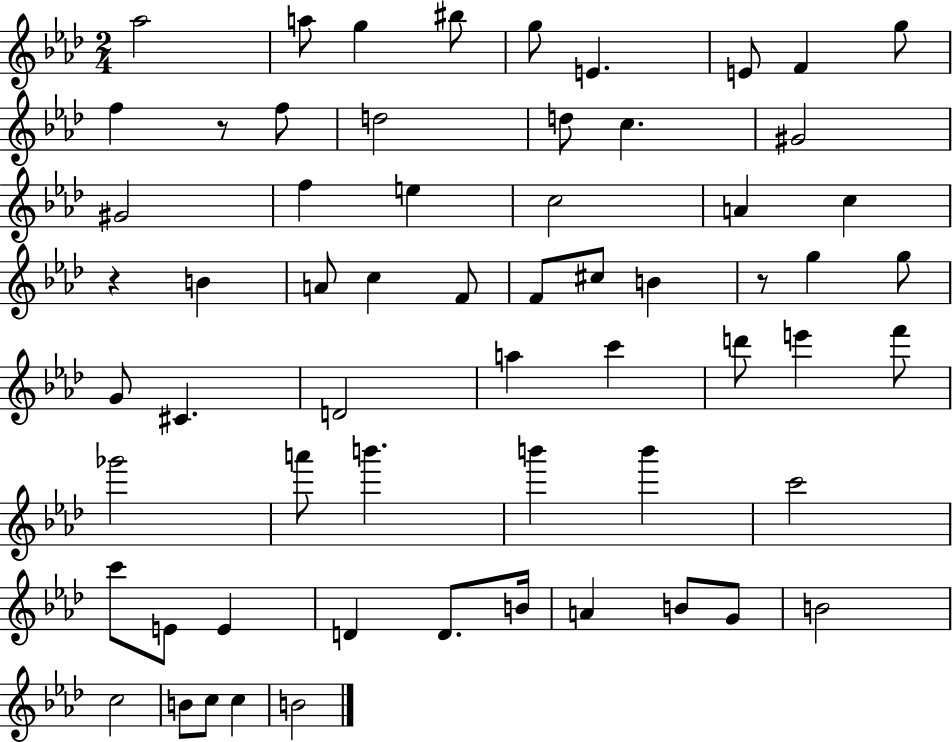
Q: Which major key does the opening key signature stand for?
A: Ab major